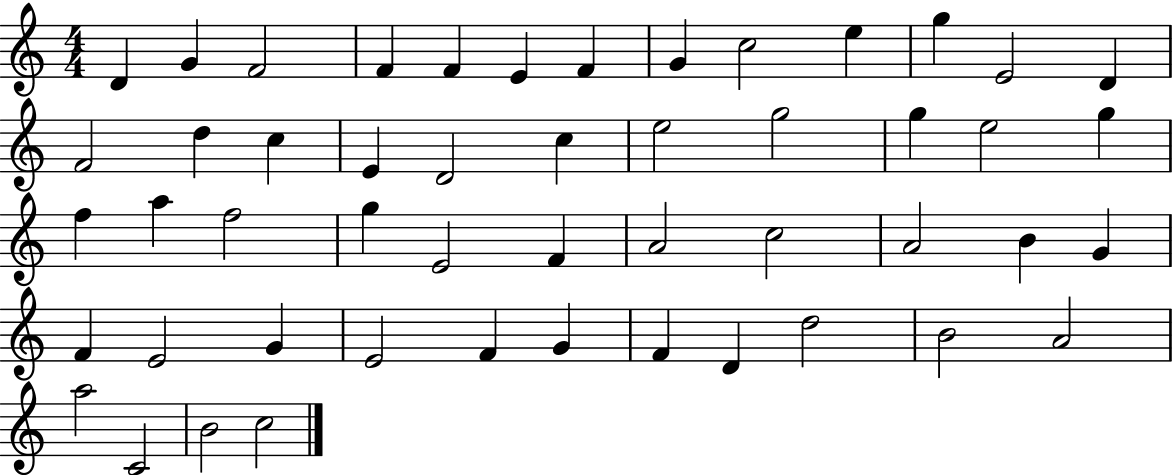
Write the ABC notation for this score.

X:1
T:
M:4/4
L:1/8
K:C
D2 G2 F4 | F2 F2 E2 F2 | G2 c4 e2 | g2 E4 D2 |
F4 d2 c2 | E2 D4 c2 | e4 g4 | g2 e4 g2 |
f2 a2 f4 | g2 E4 F2 | A4 c4 | A4 B2 G2 |
F2 E4 G2 | E4 F2 G2 | F2 D2 d4 | B4 A4 |
a4 C4 | B4 c4 |]